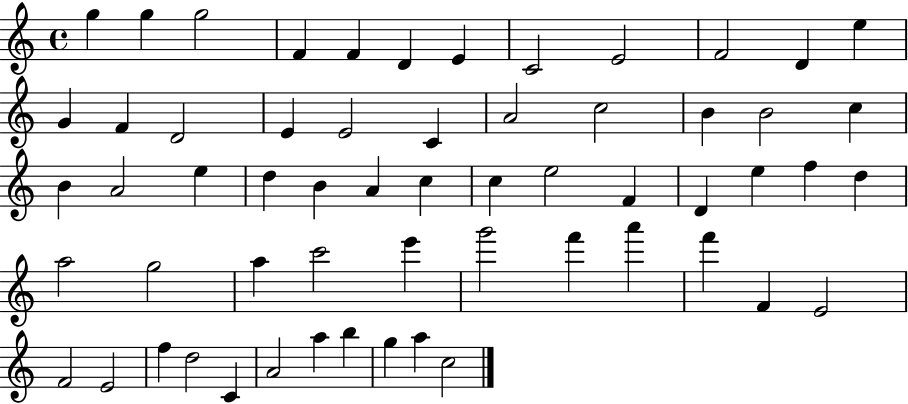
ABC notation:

X:1
T:
M:C
L:1/8
K:C
g2 g2 g4 | F2 F2 D2 E2 | C4 E4 | F4 D2 e2 |
G2 F2 D4 | E2 E4 C2 | A4 c4 | B2 B4 c2 |
B2 A4 e2 | d2 B2 A2 c2 | c2 e4 F2 | D2 e2 f2 d2 |
a4 g4 | a2 c'4 e'2 | g'4 f'2 a'2 | f'2 F2 E4 |
F4 E4 | f2 d4 C2 | A4 a2 b2 | g2 a2 c4 |]